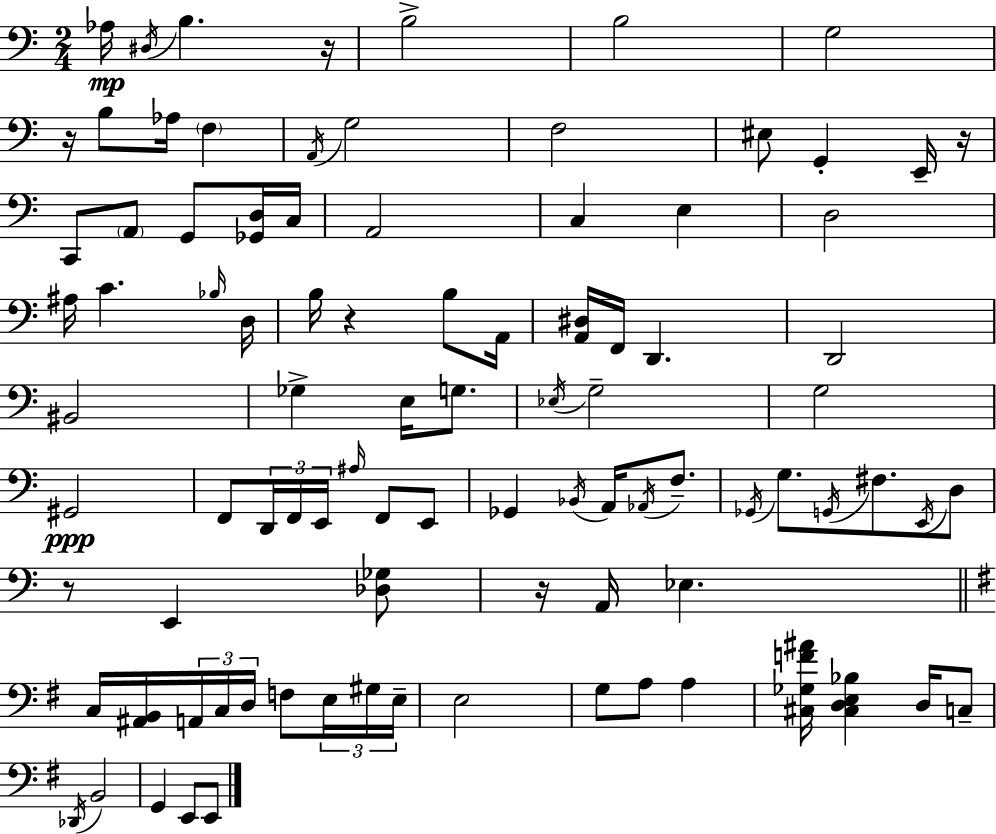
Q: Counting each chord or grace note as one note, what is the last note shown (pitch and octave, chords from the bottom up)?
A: E2